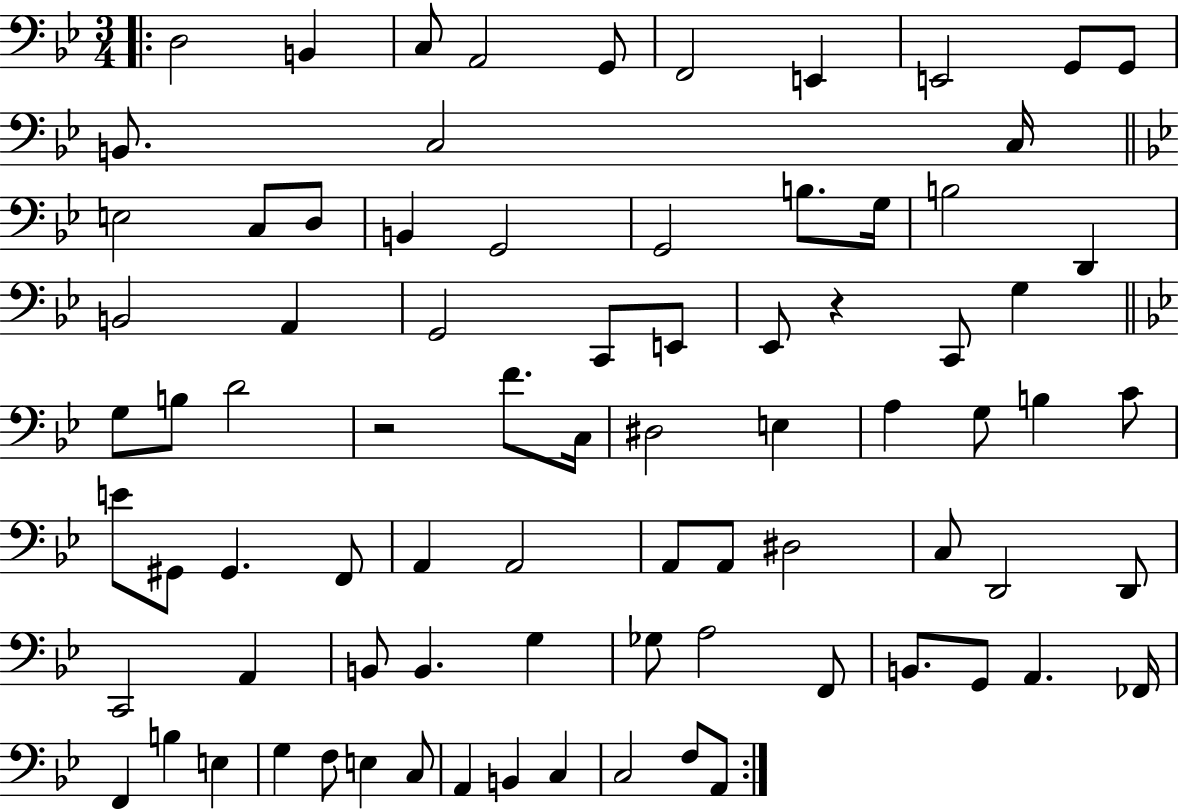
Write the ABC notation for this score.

X:1
T:
M:3/4
L:1/8
K:Bb clef=bass
|: D,4 =B,,2 | C, A,,4 G,, | F,,4 =E,,2 | =E,,4 G,, G,, |
=B,,3/2 C,4 C,/2 ||
K:Bb clef=bass
=E,4 C, D, | =B,,2 G,,4 | G,,4 =B,3/2 G,/2 | =B,4 D,,2 |
=B,,4 A,,2 | G,,4 C,, =E,, | E,, z2 C,, G,2 ||
K:Bb clef=bass
G, =B, D4 | z4 F3/2 C,/2 | ^D,4 =E,2 | A,2 G, =B,2 C |
=E ^G,, ^G,,3 F,, | A,,2 A,,4 | A,, A,, ^D,4 | C, D,,4 D,, |
C,,4 A,,2 | =B,, =B,,3 G,2 | _G, A,4 F,, | =B,,3/2 G,, A,,3 _F,,/2 |
F,,2 =B,2 =E,2 | G,2 F, =E,2 C, | A,,2 =B,,2 C,2 | C,4 F, A,, :|